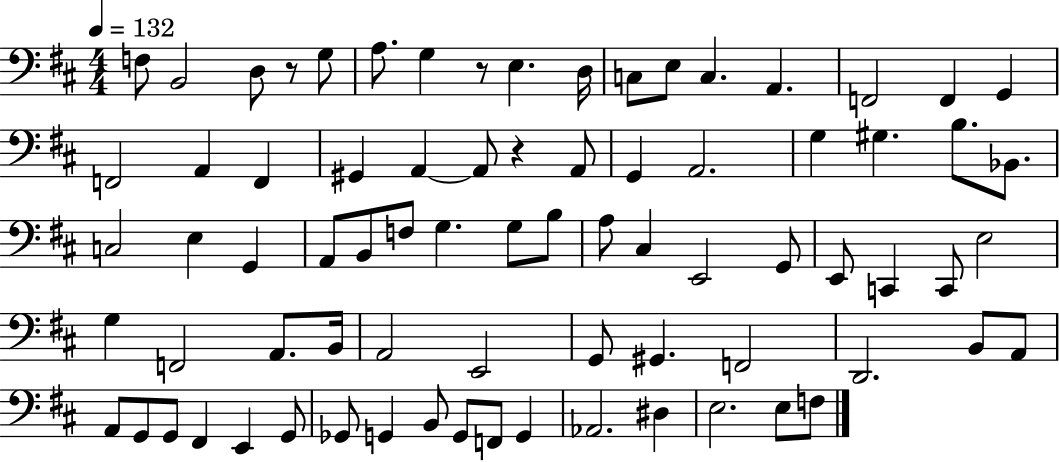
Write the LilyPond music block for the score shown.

{
  \clef bass
  \numericTimeSignature
  \time 4/4
  \key d \major
  \tempo 4 = 132
  f8 b,2 d8 r8 g8 | a8. g4 r8 e4. d16 | c8 e8 c4. a,4. | f,2 f,4 g,4 | \break f,2 a,4 f,4 | gis,4 a,4~ a,8 r4 a,8 | g,4 a,2. | g4 gis4. b8. bes,8. | \break c2 e4 g,4 | a,8 b,8 f8 g4. g8 b8 | a8 cis4 e,2 g,8 | e,8 c,4 c,8 e2 | \break g4 f,2 a,8. b,16 | a,2 e,2 | g,8 gis,4. f,2 | d,2. b,8 a,8 | \break a,8 g,8 g,8 fis,4 e,4 g,8 | ges,8 g,4 b,8 g,8 f,8 g,4 | aes,2. dis4 | e2. e8 f8 | \break \bar "|."
}